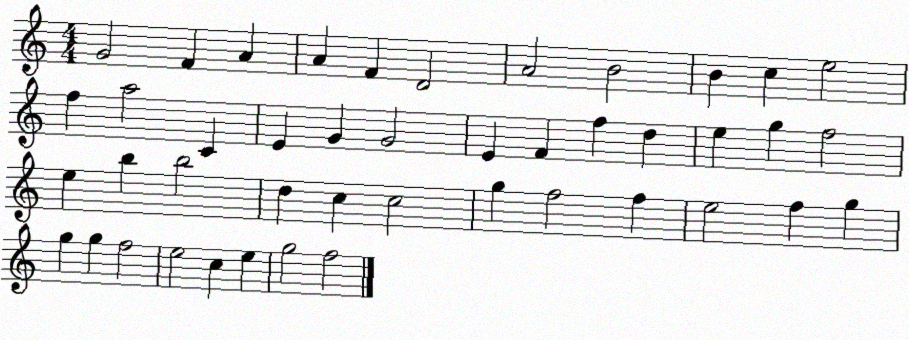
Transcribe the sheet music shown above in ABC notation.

X:1
T:
M:4/4
L:1/8
K:C
G4 F2 A2 | A2 F2 D4 | A4 B4 | B2 c2 e4 |
f2 a4 C2 | E2 G2 G4 | E2 F2 f2 d2 | e2 g2 f4 |
e2 b2 b4 | d2 c2 c4 | g2 f4 f2 | e4 f2 g2 |
g2 g2 f4 | e4 c2 e2 | g4 f4 |]